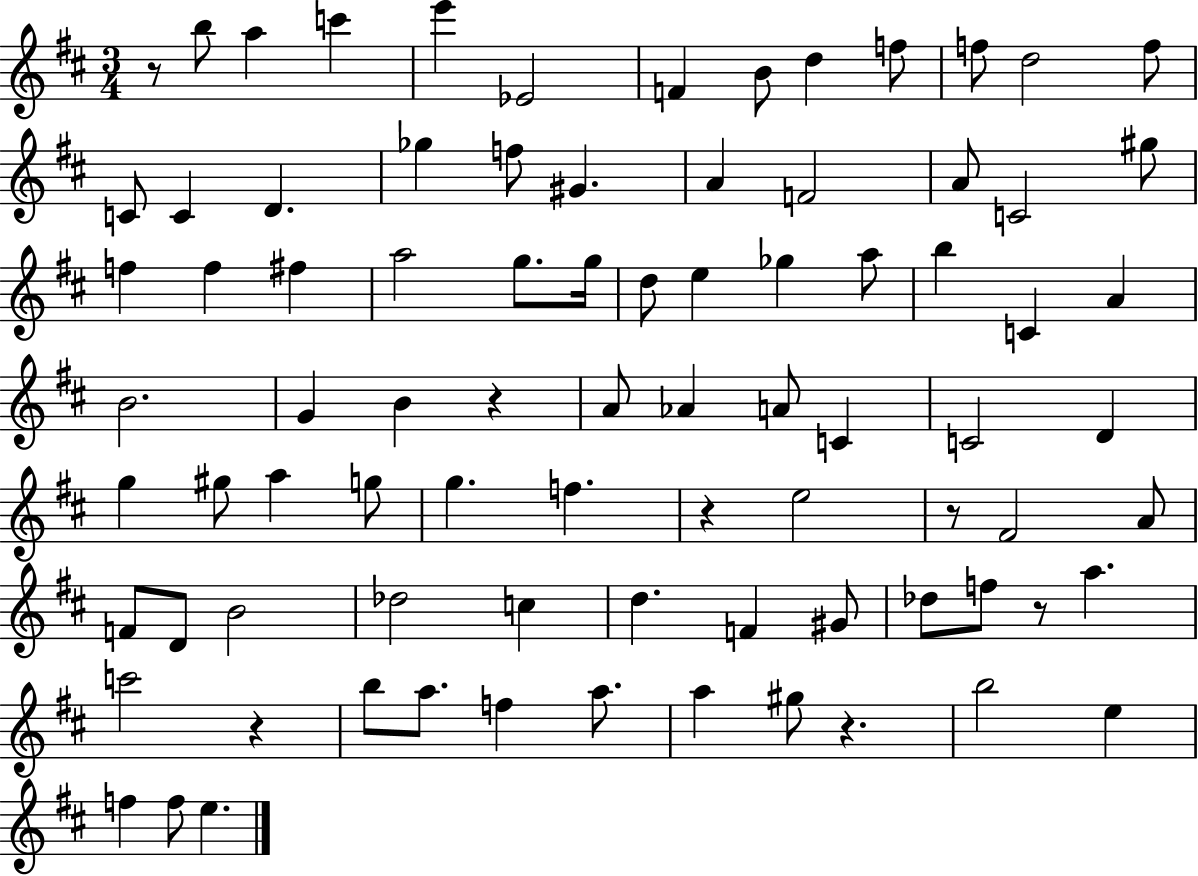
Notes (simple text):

R/e B5/e A5/q C6/q E6/q Eb4/h F4/q B4/e D5/q F5/e F5/e D5/h F5/e C4/e C4/q D4/q. Gb5/q F5/e G#4/q. A4/q F4/h A4/e C4/h G#5/e F5/q F5/q F#5/q A5/h G5/e. G5/s D5/e E5/q Gb5/q A5/e B5/q C4/q A4/q B4/h. G4/q B4/q R/q A4/e Ab4/q A4/e C4/q C4/h D4/q G5/q G#5/e A5/q G5/e G5/q. F5/q. R/q E5/h R/e F#4/h A4/e F4/e D4/e B4/h Db5/h C5/q D5/q. F4/q G#4/e Db5/e F5/e R/e A5/q. C6/h R/q B5/e A5/e. F5/q A5/e. A5/q G#5/e R/q. B5/h E5/q F5/q F5/e E5/q.